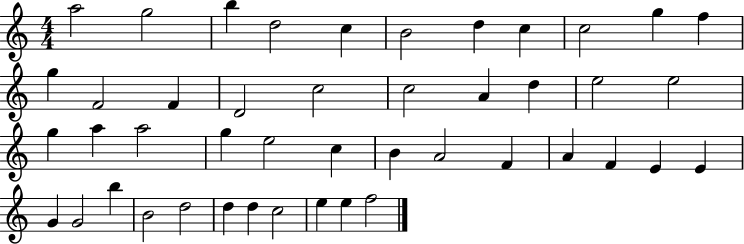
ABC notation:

X:1
T:
M:4/4
L:1/8
K:C
a4 g4 | b2 d4 c2 | B4 d2 c2 | c4 g2 f2 |
g2 F4 F2 | D4 c4 | c4 A2 d2 | e4 e4 |
g2 a2 a4 | g2 e4 c2 | B2 A4 F2 | A2 F2 E2 E2 |
G2 G4 b2 | B4 d4 | d2 d2 c4 | e2 e2 f4 |]